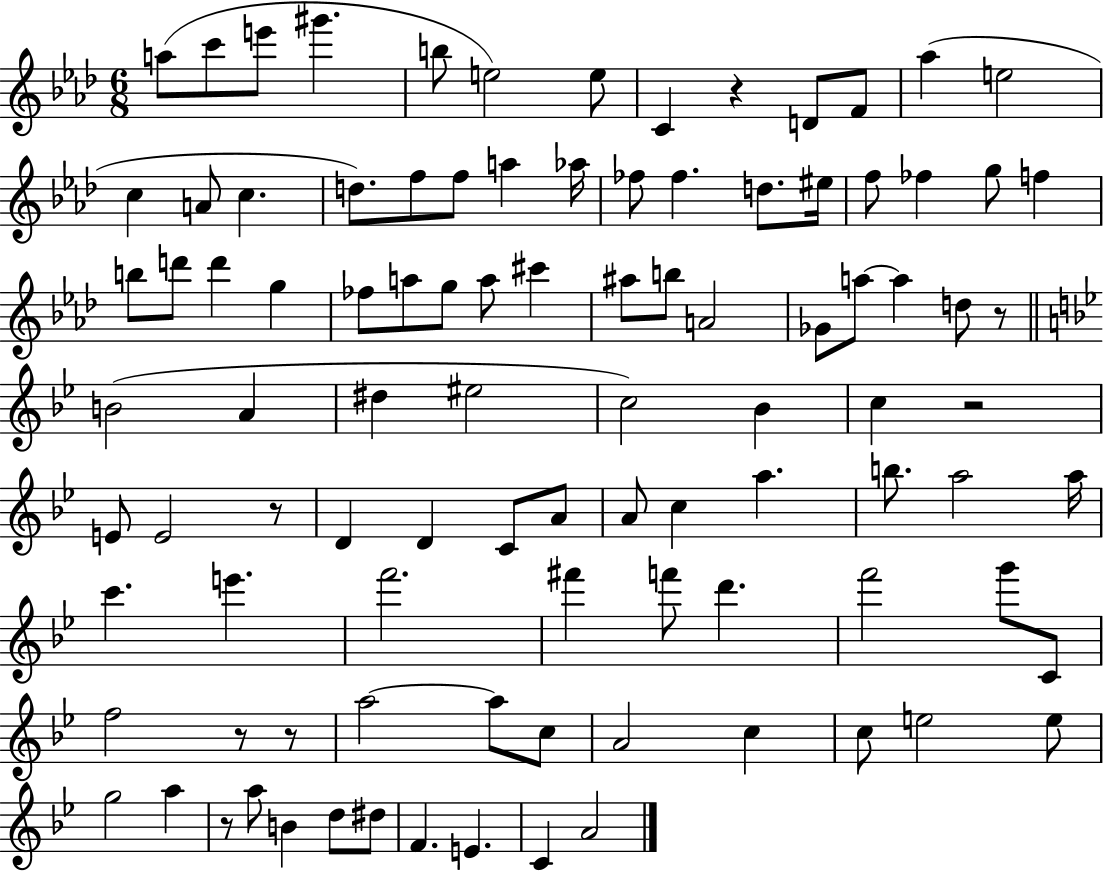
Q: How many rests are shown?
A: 7